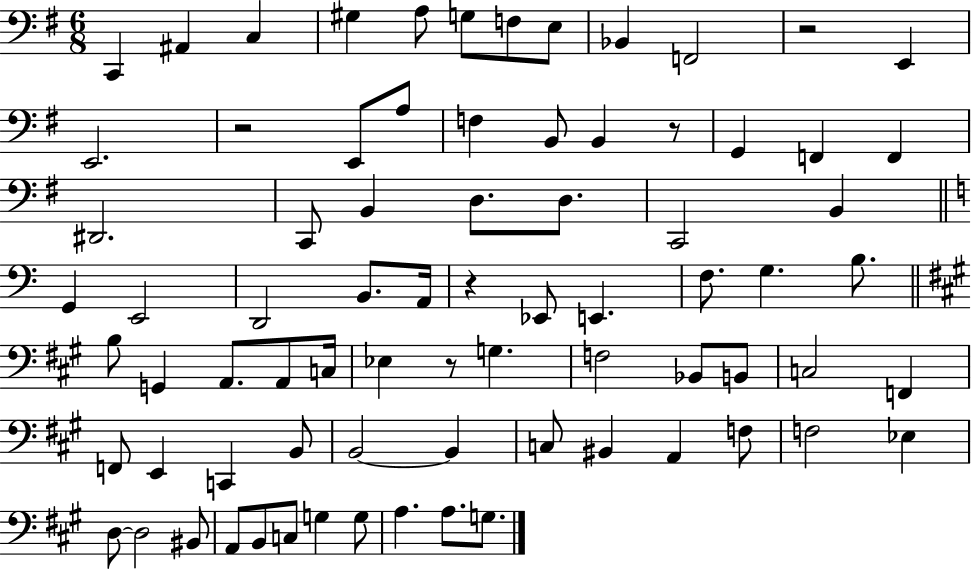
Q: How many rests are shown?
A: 5